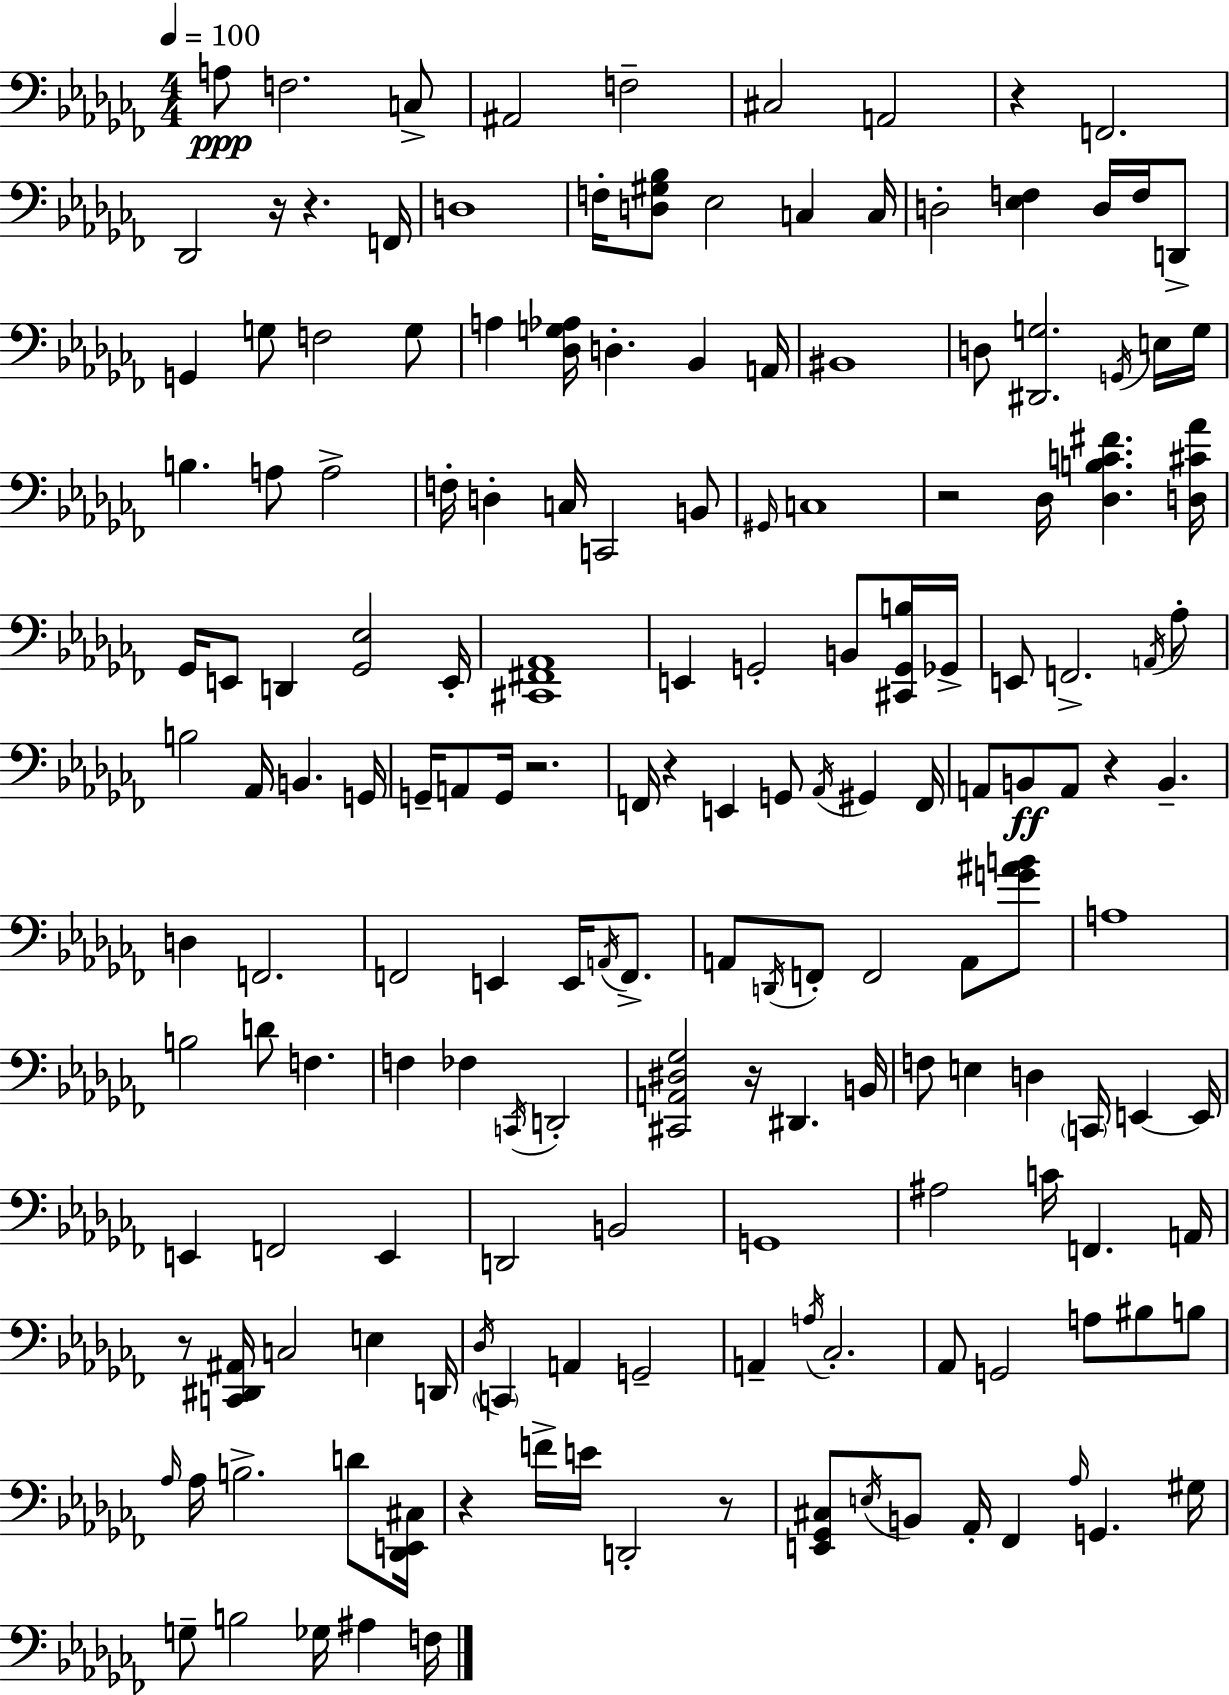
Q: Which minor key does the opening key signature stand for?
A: Ab minor